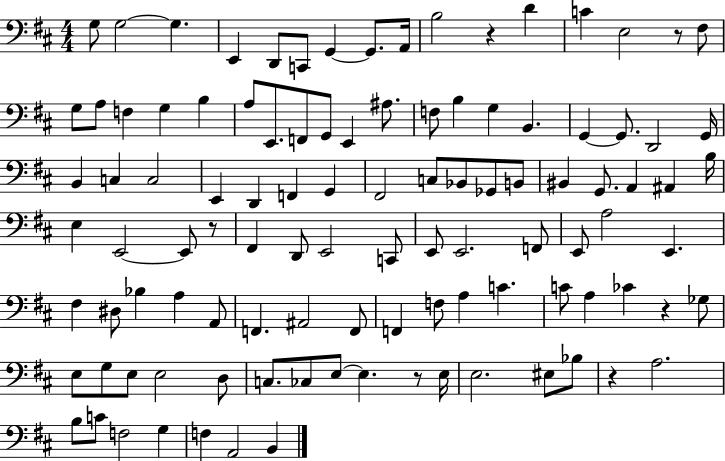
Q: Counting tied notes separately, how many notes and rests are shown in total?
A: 106